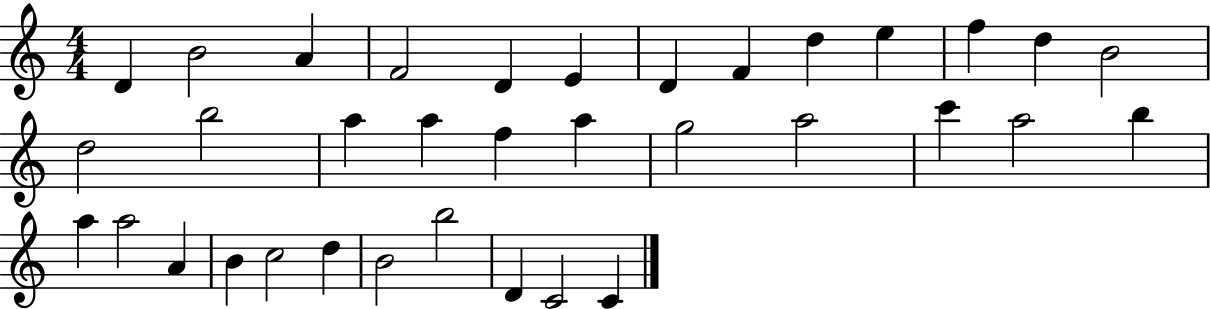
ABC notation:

X:1
T:
M:4/4
L:1/8
K:C
D2 B4 A2 | F4 D2 E2 | D2 F2 d2 e2 | f2 d2 B4 |
d4 b4 | a2 a2 f2 a2 | g4 a4 | c'2 a4 b2 |
a2 a4 A2 | B2 c4 d2 | B4 b4 | D2 C4 C2 |]